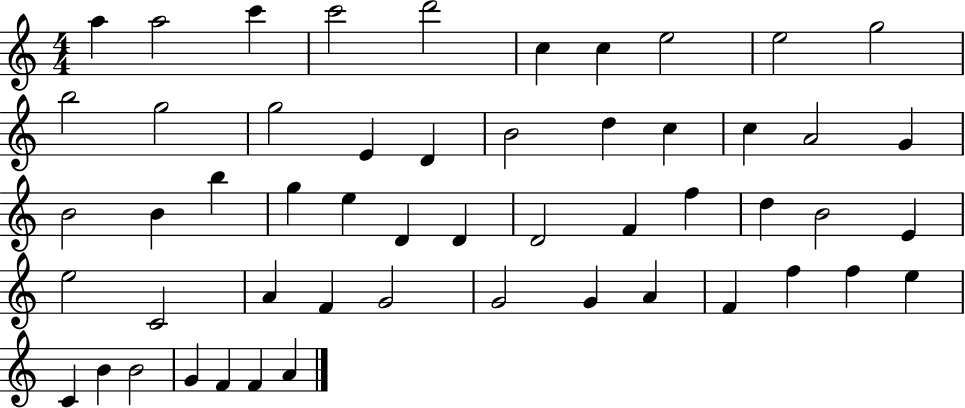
A5/q A5/h C6/q C6/h D6/h C5/q C5/q E5/h E5/h G5/h B5/h G5/h G5/h E4/q D4/q B4/h D5/q C5/q C5/q A4/h G4/q B4/h B4/q B5/q G5/q E5/q D4/q D4/q D4/h F4/q F5/q D5/q B4/h E4/q E5/h C4/h A4/q F4/q G4/h G4/h G4/q A4/q F4/q F5/q F5/q E5/q C4/q B4/q B4/h G4/q F4/q F4/q A4/q